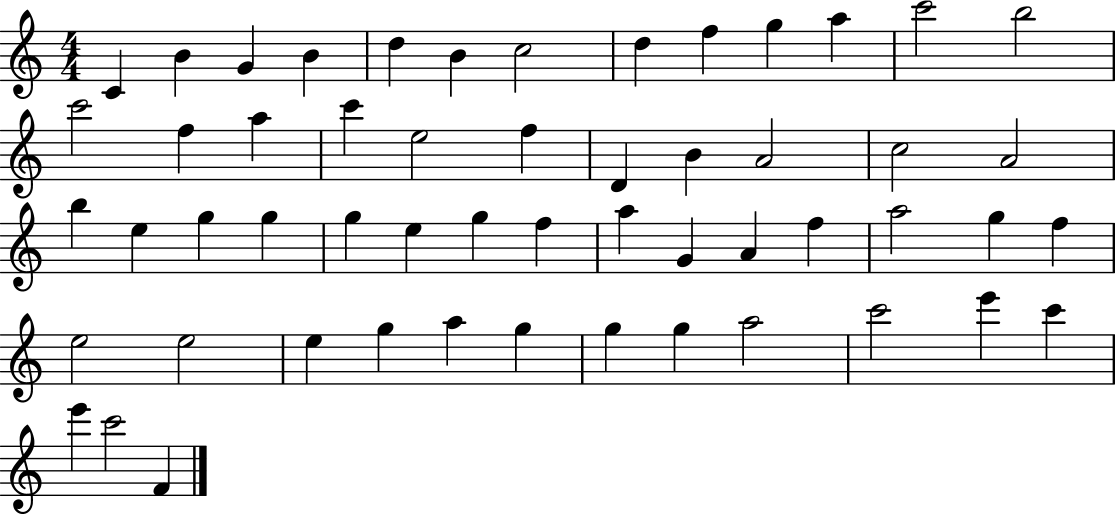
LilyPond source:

{
  \clef treble
  \numericTimeSignature
  \time 4/4
  \key c \major
  c'4 b'4 g'4 b'4 | d''4 b'4 c''2 | d''4 f''4 g''4 a''4 | c'''2 b''2 | \break c'''2 f''4 a''4 | c'''4 e''2 f''4 | d'4 b'4 a'2 | c''2 a'2 | \break b''4 e''4 g''4 g''4 | g''4 e''4 g''4 f''4 | a''4 g'4 a'4 f''4 | a''2 g''4 f''4 | \break e''2 e''2 | e''4 g''4 a''4 g''4 | g''4 g''4 a''2 | c'''2 e'''4 c'''4 | \break e'''4 c'''2 f'4 | \bar "|."
}